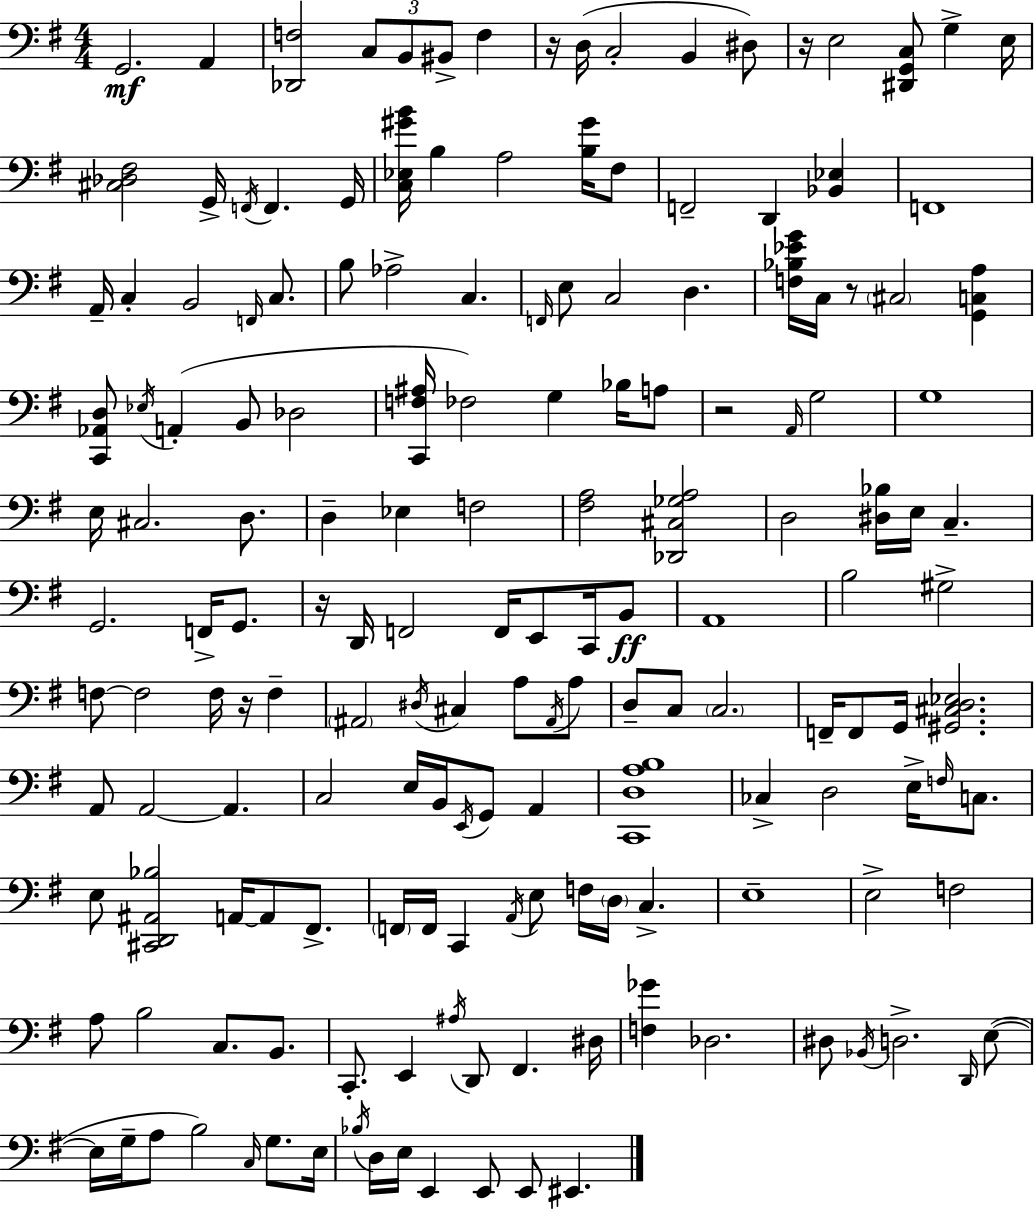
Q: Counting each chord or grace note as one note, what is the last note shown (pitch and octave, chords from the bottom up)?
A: E#2